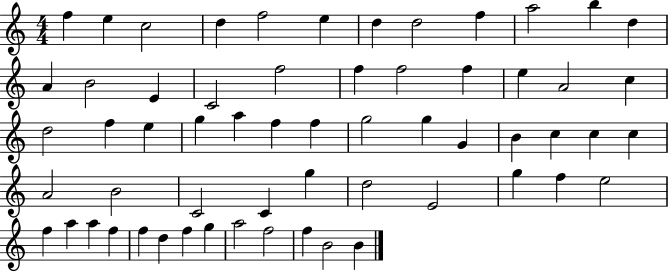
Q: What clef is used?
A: treble